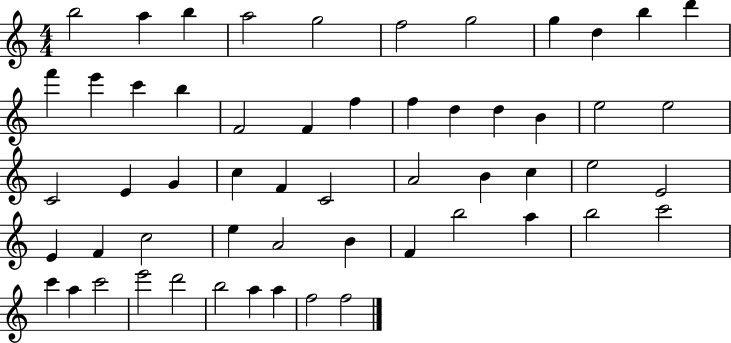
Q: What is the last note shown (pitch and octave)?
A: F5